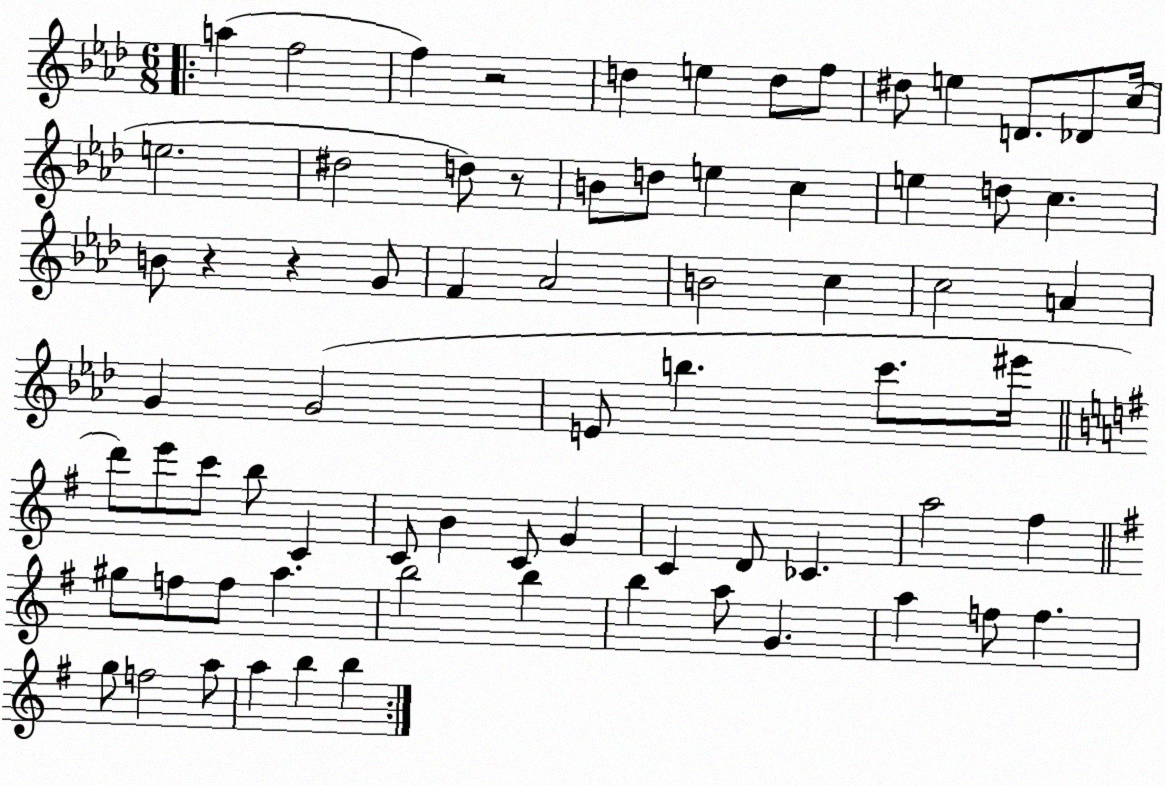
X:1
T:
M:6/8
L:1/8
K:Ab
|: (=a2 f4 | f2) z4 | =d2 =e2 =d f | ^d =e2 =D3/2 _D (c/2 |
=e6 | ^d4 =d) z | =B =d =e2 c2 | =e2 =d c3 |
=B z2 z2 G | F2 A4 | =B4 c2 | c4 =A2 |
G2 (G4 | =E =b3 c'3/2 ^e'/2 ||
K:Em
d') e' c' b C2 | C B2 C G2 | C2 D _C3 | a4 f2 ||
K:G
^g =f =f a3 | b4 b2 | b2 a G3 | a2 =f =f3 |
g =f4 a | a2 b2 b2 :|